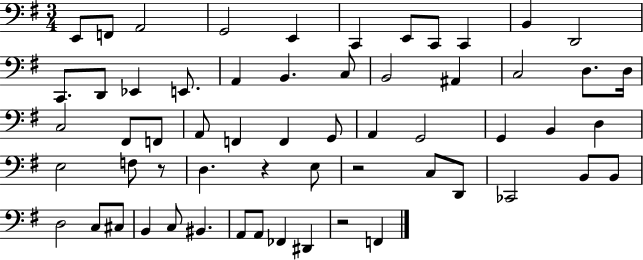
{
  \clef bass
  \numericTimeSignature
  \time 3/4
  \key g \major
  e,8 f,8 a,2 | g,2 e,4 | c,4 e,8 c,8 c,4 | b,4 d,2 | \break c,8. d,8 ees,4 e,8. | a,4 b,4. c8 | b,2 ais,4 | c2 d8. d16 | \break c2 fis,8 f,8 | a,8 f,4 f,4 g,8 | a,4 g,2 | g,4 b,4 d4 | \break e2 f8 r8 | d4. r4 e8 | r2 c8 d,8 | ces,2 b,8 b,8 | \break d2 c8 cis8 | b,4 c8 bis,4. | a,8 a,8 fes,4 dis,4 | r2 f,4 | \break \bar "|."
}